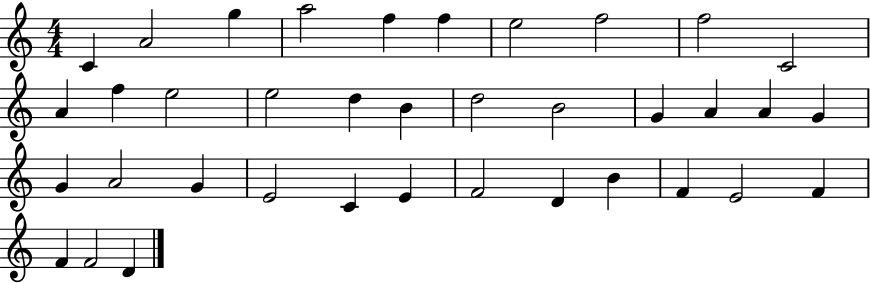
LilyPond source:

{
  \clef treble
  \numericTimeSignature
  \time 4/4
  \key c \major
  c'4 a'2 g''4 | a''2 f''4 f''4 | e''2 f''2 | f''2 c'2 | \break a'4 f''4 e''2 | e''2 d''4 b'4 | d''2 b'2 | g'4 a'4 a'4 g'4 | \break g'4 a'2 g'4 | e'2 c'4 e'4 | f'2 d'4 b'4 | f'4 e'2 f'4 | \break f'4 f'2 d'4 | \bar "|."
}